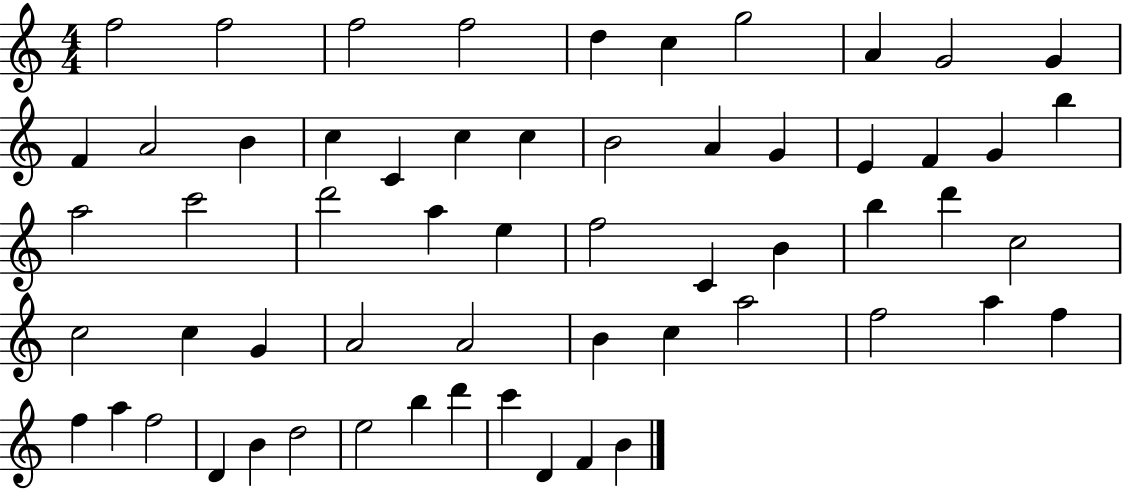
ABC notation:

X:1
T:
M:4/4
L:1/8
K:C
f4 f4 | f4 f4 | d2 c2 g4 | A2 G4 G2 |
F2 A4 B2 | c2 C2 c2 c2 | B4 A2 G2 | E2 F2 G2 b2 |
a4 c'4 | d'4 a2 e2 | f4 C2 B2 | b2 d'2 c4 |
c4 c2 G2 | A4 A4 | B2 c2 a4 | f4 a2 f2 |
f2 a2 f4 | D2 B2 d4 | e4 b2 d'2 | c'2 D2 F2 B2 |]